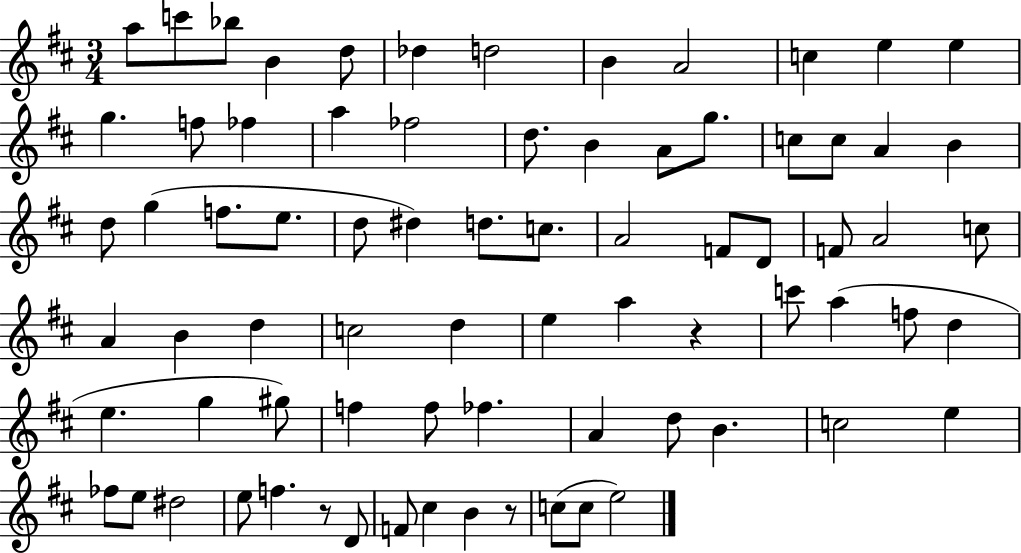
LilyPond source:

{
  \clef treble
  \numericTimeSignature
  \time 3/4
  \key d \major
  a''8 c'''8 bes''8 b'4 d''8 | des''4 d''2 | b'4 a'2 | c''4 e''4 e''4 | \break g''4. f''8 fes''4 | a''4 fes''2 | d''8. b'4 a'8 g''8. | c''8 c''8 a'4 b'4 | \break d''8 g''4( f''8. e''8. | d''8 dis''4) d''8. c''8. | a'2 f'8 d'8 | f'8 a'2 c''8 | \break a'4 b'4 d''4 | c''2 d''4 | e''4 a''4 r4 | c'''8 a''4( f''8 d''4 | \break e''4. g''4 gis''8) | f''4 f''8 fes''4. | a'4 d''8 b'4. | c''2 e''4 | \break fes''8 e''8 dis''2 | e''8 f''4. r8 d'8 | f'8 cis''4 b'4 r8 | c''8( c''8 e''2) | \break \bar "|."
}